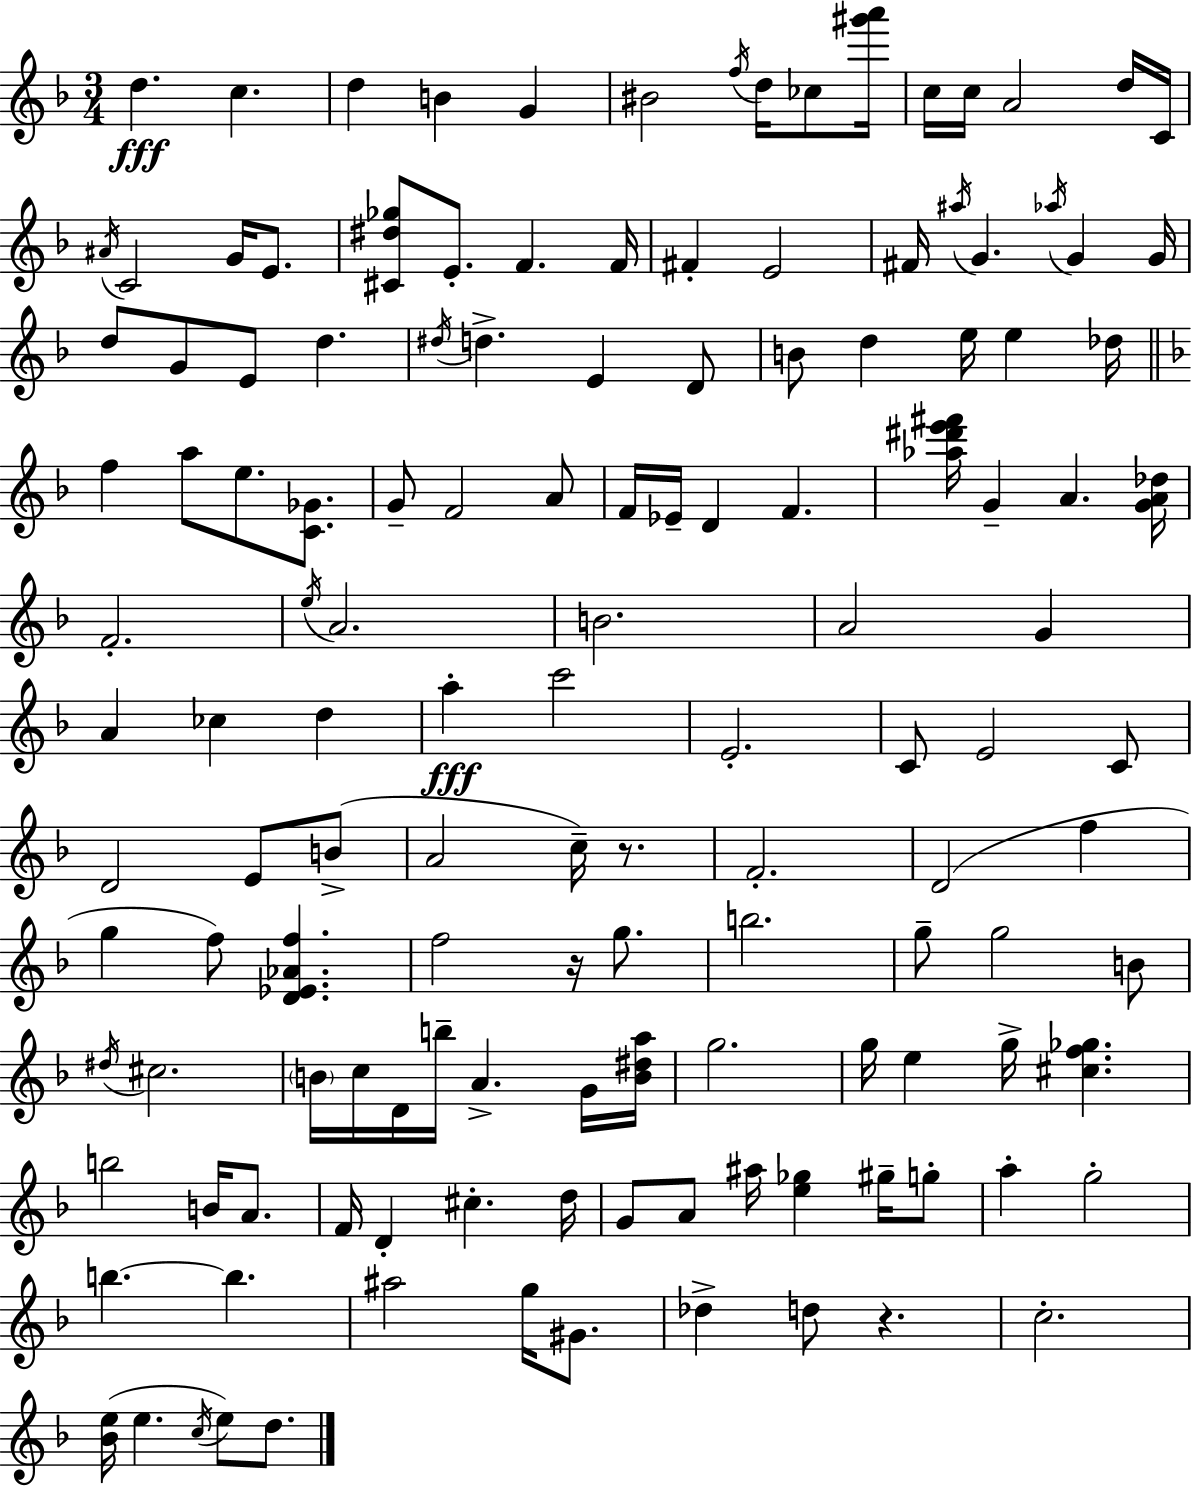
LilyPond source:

{
  \clef treble
  \numericTimeSignature
  \time 3/4
  \key d \minor
  d''4.\fff c''4. | d''4 b'4 g'4 | bis'2 \acciaccatura { f''16 } d''16 ces''8 <gis''' a'''>16 | c''16 c''16 a'2 d''16 c'16 | \break \acciaccatura { ais'16 } c'2 g'16 e'8. | <cis' dis'' ges''>8 e'8.-. f'4. f'16 | fis'4-. e'2 | fis'16 \acciaccatura { ais''16 } g'4. \acciaccatura { aes''16 } g'4 g'16 | \break d''8 g'8 e'8 d''4. | \acciaccatura { dis''16 } d''4.-> e'4 d'8 | b'8 d''4 e''16 e''4 des''16 | \bar "||" \break \key f \major f''4 a''8 e''8. <c' ges'>8. | g'8-- f'2 a'8 | f'16 ees'16-- d'4 f'4. | <aes'' dis''' e''' fis'''>16 g'4-- a'4. <g' a' des''>16 | \break f'2.-. | \acciaccatura { e''16 } a'2. | b'2. | a'2 g'4 | \break a'4 ces''4 d''4 | a''4-.\fff c'''2 | e'2.-. | c'8 e'2 c'8 | \break d'2 e'8 b'8->( | a'2 c''16--) r8. | f'2.-. | d'2( f''4 | \break g''4 f''8) <d' ees' aes' f''>4. | f''2 r16 g''8. | b''2. | g''8-- g''2 b'8 | \break \acciaccatura { dis''16 } cis''2. | \parenthesize b'16 c''16 d'16 b''16-- a'4.-> g'16 <b' dis'' a''>16 | g''2. | g''16 e''4 g''16-> <cis'' f'' ges''>4. | \break b''2 b'16 a'8. | f'16 d'4-. cis''4.-. d''16 | g'8 a'8 ais''16 <e'' ges''>4 gis''16-- g''8-. | a''4-. g''2-. | \break b''4.~ b''4. | ais''2 g''16 gis'8. | des''4-> d''8 r4. | c''2.-. | \break <bes' e''>16( e''4. \acciaccatura { c''16 }) e''8 d''8. | \bar "|."
}